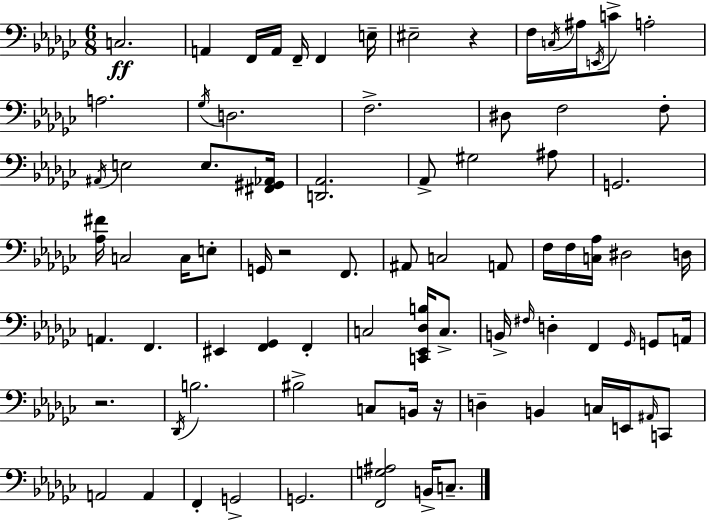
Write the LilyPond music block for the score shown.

{
  \clef bass
  \numericTimeSignature
  \time 6/8
  \key ees \minor
  c2.\ff | a,4 f,16 a,16 f,16-- f,4 e16-- | eis2-- r4 | f16 \acciaccatura { c16 } ais16 \acciaccatura { e,16 } c'8-> a2-. | \break a2. | \acciaccatura { ges16 } d2. | f2.-> | dis8 f2 f8-. | \break \acciaccatura { ais,16 } e2 e8. <fis, gis, aes,>16 | <d, aes,>2. | aes,8-> gis2 ais8 | g,2. | \break <aes fis'>16 c2 c16 e8-. | g,16 r2 f,8. | ais,8 c2 a,8 | f16 f16 <c aes>16 dis2 d16 | \break a,4. f,4. | eis,4 <f, ges,>4 f,4-. | c2 <c, ees, des b>16 c8.-> | b,16-> \grace { fis16 } d4-. f,4 \grace { ges,16 } g,8 a,16 | \break r2. | \acciaccatura { des,16 } b2. | bis2-> c8 b,16 r16 | d4-- b,4 c16 e,16 \grace { ais,16 } c,8 | \break a,2 a,4 | f,4-. g,2-> | g,2. | <f, g ais>2 b,16-> c8.-- | \break \bar "|."
}